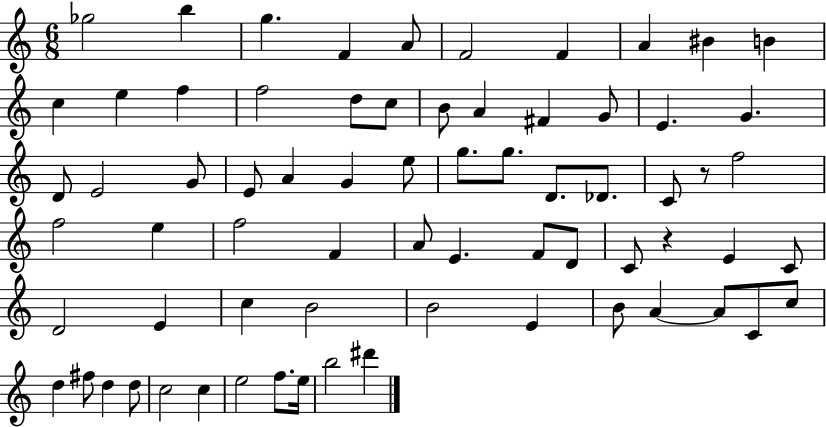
Gb5/h B5/q G5/q. F4/q A4/e F4/h F4/q A4/q B#4/q B4/q C5/q E5/q F5/q F5/h D5/e C5/e B4/e A4/q F#4/q G4/e E4/q. G4/q. D4/e E4/h G4/e E4/e A4/q G4/q E5/e G5/e. G5/e. D4/e. Db4/e. C4/e R/e F5/h F5/h E5/q F5/h F4/q A4/e E4/q. F4/e D4/e C4/e R/q E4/q C4/e D4/h E4/q C5/q B4/h B4/h E4/q B4/e A4/q A4/e C4/e C5/e D5/q F#5/e D5/q D5/e C5/h C5/q E5/h F5/e. E5/s B5/h D#6/q